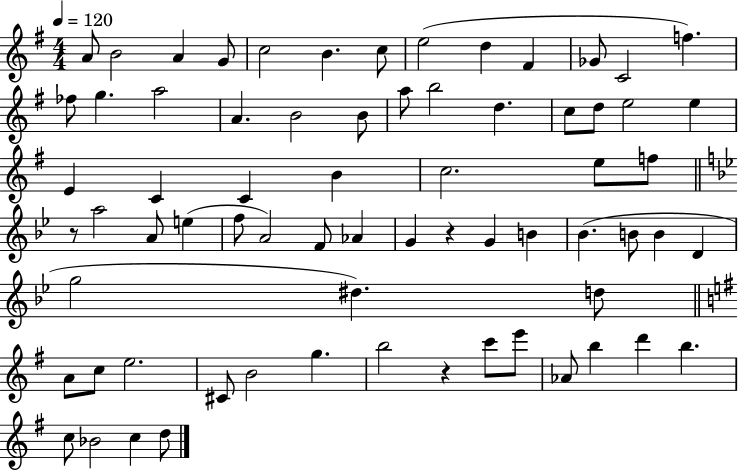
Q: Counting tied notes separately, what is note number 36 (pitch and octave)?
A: E5